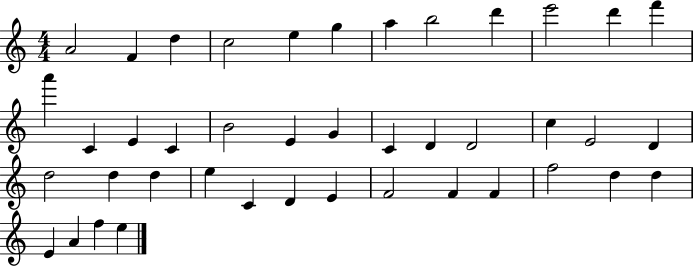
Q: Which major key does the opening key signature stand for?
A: C major